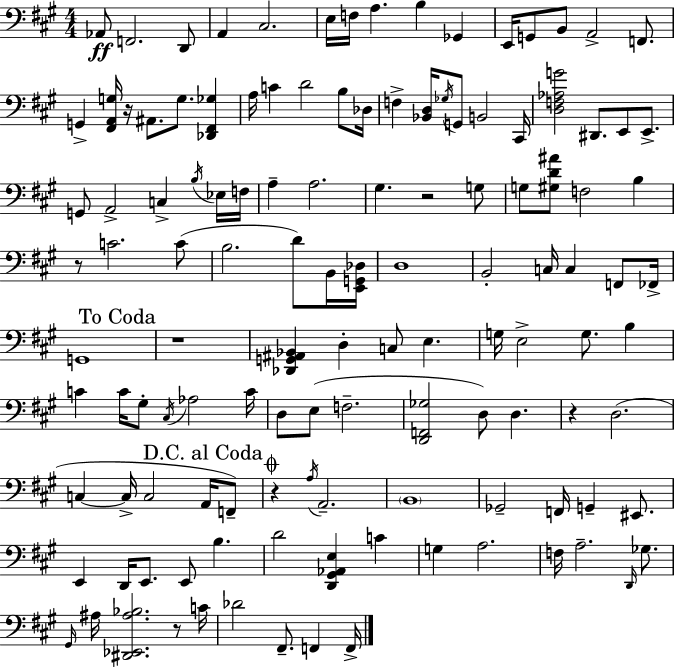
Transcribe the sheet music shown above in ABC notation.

X:1
T:
M:4/4
L:1/8
K:A clef=bass
!ff!_A,, =F,,6 D,, | A,,2 C,6 | E,/2 =F,/2 A,3 B,2 _G,,2 | E,,/2 =G,, B,, !accent!A,,4 =F,,3/2 |
!accent!=G,,2 [F,,A,,=G,]/2 z/2 ^A,,3/2 =G,3/2 [_D,,F,,_G,]2 | A,/2 =C2 D4 B, _D,/2 | !accent!=F,2 [_B,,D,]/2 {/_G,/2} =G,, =B,,4 C,,/2 | [D,=F,_A,=G]4 ^D,,3/2 E,, !accent!E,,3/2 |
=G,, !accent!A,,4 !accent!=C,2 {/B,/2} _E,/2 =F,/2 | !tenuto!A,2 A,6 | G,3 z4 =G, | =G, [^G,D^A] =F,4 B,2 |
z =C6 (=C | B,6 D) B,,/2 [E,,=G,,_D,]/2 | D,8 | .B,,4 =C,/2 =C,2 =F,, !accent!_F,,/2 |
=G,,8 "^To Coda"| z8 | [_D,,=G,,^A,,_B,,]2 .=D,2 =C, E,3 | =G,/2 !accent!E,4 =G,3/2 B,2 |
=C2 =C/2 .G, {/^C,/2} _A,4 =C/2 | D, (E, !tenuto!=F,6 | [D,,=F,,_G,]4 D,) D,3 | z2 (D,6 |
=C,2- !accent!=C,/2 =C,4 A,,/2 !tenuto!=F,,) "^D.C. al Coda"| !coda!z2 {/A,/2} !tenuto!A,,6 | B,,8 | !tenuto!_G,,4 =F,,/2 !tenuto!=G,,2 ^E,,3/2 |
E,,2 D,,/2 E,,3/2 E,, B,3 | D4 [D,,G,,_A,,E,]2 =C2 | =G,2 A,6 | =F,/2 !tenuto!A,6 {D,,/2} _G,3/2 |
{G,,/2} ^A,/2 [^D,,_E,,^A,_B,]6 z =C/2 | _D4 !tenuto!F,,3/2 =F,,2 !accent!=F,,/2 |]